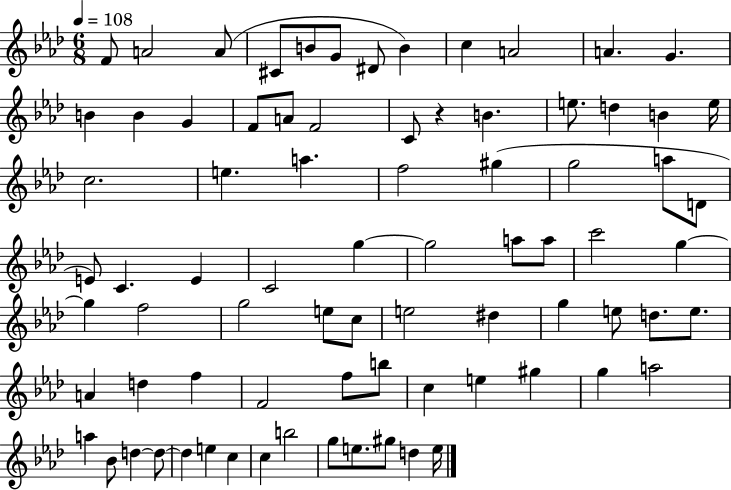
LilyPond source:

{
  \clef treble
  \numericTimeSignature
  \time 6/8
  \key aes \major
  \tempo 4 = 108
  f'8 a'2 a'8( | cis'8 b'8 g'8 dis'8 b'4) | c''4 a'2 | a'4. g'4. | \break b'4 b'4 g'4 | f'8 a'8 f'2 | c'8 r4 b'4. | e''8. d''4 b'4 e''16 | \break c''2. | e''4. a''4. | f''2 gis''4( | g''2 a''8 d'8 | \break e'8) c'4. e'4 | c'2 g''4~ | g''2 a''8 a''8 | c'''2 g''4~ | \break g''4 f''2 | g''2 e''8 c''8 | e''2 dis''4 | g''4 e''8 d''8. e''8. | \break a'4 d''4 f''4 | f'2 f''8 b''8 | c''4 e''4 gis''4 | g''4 a''2 | \break a''4 bes'8 d''4~ d''8~ | d''4 e''4 c''4 | c''4 b''2 | g''8 e''8. gis''8 d''4 e''16 | \break \bar "|."
}